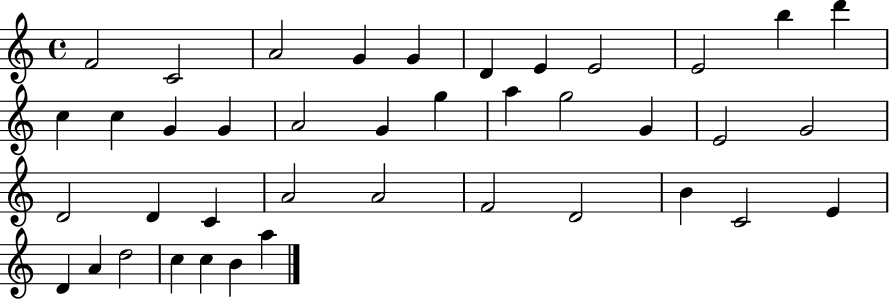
{
  \clef treble
  \time 4/4
  \defaultTimeSignature
  \key c \major
  f'2 c'2 | a'2 g'4 g'4 | d'4 e'4 e'2 | e'2 b''4 d'''4 | \break c''4 c''4 g'4 g'4 | a'2 g'4 g''4 | a''4 g''2 g'4 | e'2 g'2 | \break d'2 d'4 c'4 | a'2 a'2 | f'2 d'2 | b'4 c'2 e'4 | \break d'4 a'4 d''2 | c''4 c''4 b'4 a''4 | \bar "|."
}